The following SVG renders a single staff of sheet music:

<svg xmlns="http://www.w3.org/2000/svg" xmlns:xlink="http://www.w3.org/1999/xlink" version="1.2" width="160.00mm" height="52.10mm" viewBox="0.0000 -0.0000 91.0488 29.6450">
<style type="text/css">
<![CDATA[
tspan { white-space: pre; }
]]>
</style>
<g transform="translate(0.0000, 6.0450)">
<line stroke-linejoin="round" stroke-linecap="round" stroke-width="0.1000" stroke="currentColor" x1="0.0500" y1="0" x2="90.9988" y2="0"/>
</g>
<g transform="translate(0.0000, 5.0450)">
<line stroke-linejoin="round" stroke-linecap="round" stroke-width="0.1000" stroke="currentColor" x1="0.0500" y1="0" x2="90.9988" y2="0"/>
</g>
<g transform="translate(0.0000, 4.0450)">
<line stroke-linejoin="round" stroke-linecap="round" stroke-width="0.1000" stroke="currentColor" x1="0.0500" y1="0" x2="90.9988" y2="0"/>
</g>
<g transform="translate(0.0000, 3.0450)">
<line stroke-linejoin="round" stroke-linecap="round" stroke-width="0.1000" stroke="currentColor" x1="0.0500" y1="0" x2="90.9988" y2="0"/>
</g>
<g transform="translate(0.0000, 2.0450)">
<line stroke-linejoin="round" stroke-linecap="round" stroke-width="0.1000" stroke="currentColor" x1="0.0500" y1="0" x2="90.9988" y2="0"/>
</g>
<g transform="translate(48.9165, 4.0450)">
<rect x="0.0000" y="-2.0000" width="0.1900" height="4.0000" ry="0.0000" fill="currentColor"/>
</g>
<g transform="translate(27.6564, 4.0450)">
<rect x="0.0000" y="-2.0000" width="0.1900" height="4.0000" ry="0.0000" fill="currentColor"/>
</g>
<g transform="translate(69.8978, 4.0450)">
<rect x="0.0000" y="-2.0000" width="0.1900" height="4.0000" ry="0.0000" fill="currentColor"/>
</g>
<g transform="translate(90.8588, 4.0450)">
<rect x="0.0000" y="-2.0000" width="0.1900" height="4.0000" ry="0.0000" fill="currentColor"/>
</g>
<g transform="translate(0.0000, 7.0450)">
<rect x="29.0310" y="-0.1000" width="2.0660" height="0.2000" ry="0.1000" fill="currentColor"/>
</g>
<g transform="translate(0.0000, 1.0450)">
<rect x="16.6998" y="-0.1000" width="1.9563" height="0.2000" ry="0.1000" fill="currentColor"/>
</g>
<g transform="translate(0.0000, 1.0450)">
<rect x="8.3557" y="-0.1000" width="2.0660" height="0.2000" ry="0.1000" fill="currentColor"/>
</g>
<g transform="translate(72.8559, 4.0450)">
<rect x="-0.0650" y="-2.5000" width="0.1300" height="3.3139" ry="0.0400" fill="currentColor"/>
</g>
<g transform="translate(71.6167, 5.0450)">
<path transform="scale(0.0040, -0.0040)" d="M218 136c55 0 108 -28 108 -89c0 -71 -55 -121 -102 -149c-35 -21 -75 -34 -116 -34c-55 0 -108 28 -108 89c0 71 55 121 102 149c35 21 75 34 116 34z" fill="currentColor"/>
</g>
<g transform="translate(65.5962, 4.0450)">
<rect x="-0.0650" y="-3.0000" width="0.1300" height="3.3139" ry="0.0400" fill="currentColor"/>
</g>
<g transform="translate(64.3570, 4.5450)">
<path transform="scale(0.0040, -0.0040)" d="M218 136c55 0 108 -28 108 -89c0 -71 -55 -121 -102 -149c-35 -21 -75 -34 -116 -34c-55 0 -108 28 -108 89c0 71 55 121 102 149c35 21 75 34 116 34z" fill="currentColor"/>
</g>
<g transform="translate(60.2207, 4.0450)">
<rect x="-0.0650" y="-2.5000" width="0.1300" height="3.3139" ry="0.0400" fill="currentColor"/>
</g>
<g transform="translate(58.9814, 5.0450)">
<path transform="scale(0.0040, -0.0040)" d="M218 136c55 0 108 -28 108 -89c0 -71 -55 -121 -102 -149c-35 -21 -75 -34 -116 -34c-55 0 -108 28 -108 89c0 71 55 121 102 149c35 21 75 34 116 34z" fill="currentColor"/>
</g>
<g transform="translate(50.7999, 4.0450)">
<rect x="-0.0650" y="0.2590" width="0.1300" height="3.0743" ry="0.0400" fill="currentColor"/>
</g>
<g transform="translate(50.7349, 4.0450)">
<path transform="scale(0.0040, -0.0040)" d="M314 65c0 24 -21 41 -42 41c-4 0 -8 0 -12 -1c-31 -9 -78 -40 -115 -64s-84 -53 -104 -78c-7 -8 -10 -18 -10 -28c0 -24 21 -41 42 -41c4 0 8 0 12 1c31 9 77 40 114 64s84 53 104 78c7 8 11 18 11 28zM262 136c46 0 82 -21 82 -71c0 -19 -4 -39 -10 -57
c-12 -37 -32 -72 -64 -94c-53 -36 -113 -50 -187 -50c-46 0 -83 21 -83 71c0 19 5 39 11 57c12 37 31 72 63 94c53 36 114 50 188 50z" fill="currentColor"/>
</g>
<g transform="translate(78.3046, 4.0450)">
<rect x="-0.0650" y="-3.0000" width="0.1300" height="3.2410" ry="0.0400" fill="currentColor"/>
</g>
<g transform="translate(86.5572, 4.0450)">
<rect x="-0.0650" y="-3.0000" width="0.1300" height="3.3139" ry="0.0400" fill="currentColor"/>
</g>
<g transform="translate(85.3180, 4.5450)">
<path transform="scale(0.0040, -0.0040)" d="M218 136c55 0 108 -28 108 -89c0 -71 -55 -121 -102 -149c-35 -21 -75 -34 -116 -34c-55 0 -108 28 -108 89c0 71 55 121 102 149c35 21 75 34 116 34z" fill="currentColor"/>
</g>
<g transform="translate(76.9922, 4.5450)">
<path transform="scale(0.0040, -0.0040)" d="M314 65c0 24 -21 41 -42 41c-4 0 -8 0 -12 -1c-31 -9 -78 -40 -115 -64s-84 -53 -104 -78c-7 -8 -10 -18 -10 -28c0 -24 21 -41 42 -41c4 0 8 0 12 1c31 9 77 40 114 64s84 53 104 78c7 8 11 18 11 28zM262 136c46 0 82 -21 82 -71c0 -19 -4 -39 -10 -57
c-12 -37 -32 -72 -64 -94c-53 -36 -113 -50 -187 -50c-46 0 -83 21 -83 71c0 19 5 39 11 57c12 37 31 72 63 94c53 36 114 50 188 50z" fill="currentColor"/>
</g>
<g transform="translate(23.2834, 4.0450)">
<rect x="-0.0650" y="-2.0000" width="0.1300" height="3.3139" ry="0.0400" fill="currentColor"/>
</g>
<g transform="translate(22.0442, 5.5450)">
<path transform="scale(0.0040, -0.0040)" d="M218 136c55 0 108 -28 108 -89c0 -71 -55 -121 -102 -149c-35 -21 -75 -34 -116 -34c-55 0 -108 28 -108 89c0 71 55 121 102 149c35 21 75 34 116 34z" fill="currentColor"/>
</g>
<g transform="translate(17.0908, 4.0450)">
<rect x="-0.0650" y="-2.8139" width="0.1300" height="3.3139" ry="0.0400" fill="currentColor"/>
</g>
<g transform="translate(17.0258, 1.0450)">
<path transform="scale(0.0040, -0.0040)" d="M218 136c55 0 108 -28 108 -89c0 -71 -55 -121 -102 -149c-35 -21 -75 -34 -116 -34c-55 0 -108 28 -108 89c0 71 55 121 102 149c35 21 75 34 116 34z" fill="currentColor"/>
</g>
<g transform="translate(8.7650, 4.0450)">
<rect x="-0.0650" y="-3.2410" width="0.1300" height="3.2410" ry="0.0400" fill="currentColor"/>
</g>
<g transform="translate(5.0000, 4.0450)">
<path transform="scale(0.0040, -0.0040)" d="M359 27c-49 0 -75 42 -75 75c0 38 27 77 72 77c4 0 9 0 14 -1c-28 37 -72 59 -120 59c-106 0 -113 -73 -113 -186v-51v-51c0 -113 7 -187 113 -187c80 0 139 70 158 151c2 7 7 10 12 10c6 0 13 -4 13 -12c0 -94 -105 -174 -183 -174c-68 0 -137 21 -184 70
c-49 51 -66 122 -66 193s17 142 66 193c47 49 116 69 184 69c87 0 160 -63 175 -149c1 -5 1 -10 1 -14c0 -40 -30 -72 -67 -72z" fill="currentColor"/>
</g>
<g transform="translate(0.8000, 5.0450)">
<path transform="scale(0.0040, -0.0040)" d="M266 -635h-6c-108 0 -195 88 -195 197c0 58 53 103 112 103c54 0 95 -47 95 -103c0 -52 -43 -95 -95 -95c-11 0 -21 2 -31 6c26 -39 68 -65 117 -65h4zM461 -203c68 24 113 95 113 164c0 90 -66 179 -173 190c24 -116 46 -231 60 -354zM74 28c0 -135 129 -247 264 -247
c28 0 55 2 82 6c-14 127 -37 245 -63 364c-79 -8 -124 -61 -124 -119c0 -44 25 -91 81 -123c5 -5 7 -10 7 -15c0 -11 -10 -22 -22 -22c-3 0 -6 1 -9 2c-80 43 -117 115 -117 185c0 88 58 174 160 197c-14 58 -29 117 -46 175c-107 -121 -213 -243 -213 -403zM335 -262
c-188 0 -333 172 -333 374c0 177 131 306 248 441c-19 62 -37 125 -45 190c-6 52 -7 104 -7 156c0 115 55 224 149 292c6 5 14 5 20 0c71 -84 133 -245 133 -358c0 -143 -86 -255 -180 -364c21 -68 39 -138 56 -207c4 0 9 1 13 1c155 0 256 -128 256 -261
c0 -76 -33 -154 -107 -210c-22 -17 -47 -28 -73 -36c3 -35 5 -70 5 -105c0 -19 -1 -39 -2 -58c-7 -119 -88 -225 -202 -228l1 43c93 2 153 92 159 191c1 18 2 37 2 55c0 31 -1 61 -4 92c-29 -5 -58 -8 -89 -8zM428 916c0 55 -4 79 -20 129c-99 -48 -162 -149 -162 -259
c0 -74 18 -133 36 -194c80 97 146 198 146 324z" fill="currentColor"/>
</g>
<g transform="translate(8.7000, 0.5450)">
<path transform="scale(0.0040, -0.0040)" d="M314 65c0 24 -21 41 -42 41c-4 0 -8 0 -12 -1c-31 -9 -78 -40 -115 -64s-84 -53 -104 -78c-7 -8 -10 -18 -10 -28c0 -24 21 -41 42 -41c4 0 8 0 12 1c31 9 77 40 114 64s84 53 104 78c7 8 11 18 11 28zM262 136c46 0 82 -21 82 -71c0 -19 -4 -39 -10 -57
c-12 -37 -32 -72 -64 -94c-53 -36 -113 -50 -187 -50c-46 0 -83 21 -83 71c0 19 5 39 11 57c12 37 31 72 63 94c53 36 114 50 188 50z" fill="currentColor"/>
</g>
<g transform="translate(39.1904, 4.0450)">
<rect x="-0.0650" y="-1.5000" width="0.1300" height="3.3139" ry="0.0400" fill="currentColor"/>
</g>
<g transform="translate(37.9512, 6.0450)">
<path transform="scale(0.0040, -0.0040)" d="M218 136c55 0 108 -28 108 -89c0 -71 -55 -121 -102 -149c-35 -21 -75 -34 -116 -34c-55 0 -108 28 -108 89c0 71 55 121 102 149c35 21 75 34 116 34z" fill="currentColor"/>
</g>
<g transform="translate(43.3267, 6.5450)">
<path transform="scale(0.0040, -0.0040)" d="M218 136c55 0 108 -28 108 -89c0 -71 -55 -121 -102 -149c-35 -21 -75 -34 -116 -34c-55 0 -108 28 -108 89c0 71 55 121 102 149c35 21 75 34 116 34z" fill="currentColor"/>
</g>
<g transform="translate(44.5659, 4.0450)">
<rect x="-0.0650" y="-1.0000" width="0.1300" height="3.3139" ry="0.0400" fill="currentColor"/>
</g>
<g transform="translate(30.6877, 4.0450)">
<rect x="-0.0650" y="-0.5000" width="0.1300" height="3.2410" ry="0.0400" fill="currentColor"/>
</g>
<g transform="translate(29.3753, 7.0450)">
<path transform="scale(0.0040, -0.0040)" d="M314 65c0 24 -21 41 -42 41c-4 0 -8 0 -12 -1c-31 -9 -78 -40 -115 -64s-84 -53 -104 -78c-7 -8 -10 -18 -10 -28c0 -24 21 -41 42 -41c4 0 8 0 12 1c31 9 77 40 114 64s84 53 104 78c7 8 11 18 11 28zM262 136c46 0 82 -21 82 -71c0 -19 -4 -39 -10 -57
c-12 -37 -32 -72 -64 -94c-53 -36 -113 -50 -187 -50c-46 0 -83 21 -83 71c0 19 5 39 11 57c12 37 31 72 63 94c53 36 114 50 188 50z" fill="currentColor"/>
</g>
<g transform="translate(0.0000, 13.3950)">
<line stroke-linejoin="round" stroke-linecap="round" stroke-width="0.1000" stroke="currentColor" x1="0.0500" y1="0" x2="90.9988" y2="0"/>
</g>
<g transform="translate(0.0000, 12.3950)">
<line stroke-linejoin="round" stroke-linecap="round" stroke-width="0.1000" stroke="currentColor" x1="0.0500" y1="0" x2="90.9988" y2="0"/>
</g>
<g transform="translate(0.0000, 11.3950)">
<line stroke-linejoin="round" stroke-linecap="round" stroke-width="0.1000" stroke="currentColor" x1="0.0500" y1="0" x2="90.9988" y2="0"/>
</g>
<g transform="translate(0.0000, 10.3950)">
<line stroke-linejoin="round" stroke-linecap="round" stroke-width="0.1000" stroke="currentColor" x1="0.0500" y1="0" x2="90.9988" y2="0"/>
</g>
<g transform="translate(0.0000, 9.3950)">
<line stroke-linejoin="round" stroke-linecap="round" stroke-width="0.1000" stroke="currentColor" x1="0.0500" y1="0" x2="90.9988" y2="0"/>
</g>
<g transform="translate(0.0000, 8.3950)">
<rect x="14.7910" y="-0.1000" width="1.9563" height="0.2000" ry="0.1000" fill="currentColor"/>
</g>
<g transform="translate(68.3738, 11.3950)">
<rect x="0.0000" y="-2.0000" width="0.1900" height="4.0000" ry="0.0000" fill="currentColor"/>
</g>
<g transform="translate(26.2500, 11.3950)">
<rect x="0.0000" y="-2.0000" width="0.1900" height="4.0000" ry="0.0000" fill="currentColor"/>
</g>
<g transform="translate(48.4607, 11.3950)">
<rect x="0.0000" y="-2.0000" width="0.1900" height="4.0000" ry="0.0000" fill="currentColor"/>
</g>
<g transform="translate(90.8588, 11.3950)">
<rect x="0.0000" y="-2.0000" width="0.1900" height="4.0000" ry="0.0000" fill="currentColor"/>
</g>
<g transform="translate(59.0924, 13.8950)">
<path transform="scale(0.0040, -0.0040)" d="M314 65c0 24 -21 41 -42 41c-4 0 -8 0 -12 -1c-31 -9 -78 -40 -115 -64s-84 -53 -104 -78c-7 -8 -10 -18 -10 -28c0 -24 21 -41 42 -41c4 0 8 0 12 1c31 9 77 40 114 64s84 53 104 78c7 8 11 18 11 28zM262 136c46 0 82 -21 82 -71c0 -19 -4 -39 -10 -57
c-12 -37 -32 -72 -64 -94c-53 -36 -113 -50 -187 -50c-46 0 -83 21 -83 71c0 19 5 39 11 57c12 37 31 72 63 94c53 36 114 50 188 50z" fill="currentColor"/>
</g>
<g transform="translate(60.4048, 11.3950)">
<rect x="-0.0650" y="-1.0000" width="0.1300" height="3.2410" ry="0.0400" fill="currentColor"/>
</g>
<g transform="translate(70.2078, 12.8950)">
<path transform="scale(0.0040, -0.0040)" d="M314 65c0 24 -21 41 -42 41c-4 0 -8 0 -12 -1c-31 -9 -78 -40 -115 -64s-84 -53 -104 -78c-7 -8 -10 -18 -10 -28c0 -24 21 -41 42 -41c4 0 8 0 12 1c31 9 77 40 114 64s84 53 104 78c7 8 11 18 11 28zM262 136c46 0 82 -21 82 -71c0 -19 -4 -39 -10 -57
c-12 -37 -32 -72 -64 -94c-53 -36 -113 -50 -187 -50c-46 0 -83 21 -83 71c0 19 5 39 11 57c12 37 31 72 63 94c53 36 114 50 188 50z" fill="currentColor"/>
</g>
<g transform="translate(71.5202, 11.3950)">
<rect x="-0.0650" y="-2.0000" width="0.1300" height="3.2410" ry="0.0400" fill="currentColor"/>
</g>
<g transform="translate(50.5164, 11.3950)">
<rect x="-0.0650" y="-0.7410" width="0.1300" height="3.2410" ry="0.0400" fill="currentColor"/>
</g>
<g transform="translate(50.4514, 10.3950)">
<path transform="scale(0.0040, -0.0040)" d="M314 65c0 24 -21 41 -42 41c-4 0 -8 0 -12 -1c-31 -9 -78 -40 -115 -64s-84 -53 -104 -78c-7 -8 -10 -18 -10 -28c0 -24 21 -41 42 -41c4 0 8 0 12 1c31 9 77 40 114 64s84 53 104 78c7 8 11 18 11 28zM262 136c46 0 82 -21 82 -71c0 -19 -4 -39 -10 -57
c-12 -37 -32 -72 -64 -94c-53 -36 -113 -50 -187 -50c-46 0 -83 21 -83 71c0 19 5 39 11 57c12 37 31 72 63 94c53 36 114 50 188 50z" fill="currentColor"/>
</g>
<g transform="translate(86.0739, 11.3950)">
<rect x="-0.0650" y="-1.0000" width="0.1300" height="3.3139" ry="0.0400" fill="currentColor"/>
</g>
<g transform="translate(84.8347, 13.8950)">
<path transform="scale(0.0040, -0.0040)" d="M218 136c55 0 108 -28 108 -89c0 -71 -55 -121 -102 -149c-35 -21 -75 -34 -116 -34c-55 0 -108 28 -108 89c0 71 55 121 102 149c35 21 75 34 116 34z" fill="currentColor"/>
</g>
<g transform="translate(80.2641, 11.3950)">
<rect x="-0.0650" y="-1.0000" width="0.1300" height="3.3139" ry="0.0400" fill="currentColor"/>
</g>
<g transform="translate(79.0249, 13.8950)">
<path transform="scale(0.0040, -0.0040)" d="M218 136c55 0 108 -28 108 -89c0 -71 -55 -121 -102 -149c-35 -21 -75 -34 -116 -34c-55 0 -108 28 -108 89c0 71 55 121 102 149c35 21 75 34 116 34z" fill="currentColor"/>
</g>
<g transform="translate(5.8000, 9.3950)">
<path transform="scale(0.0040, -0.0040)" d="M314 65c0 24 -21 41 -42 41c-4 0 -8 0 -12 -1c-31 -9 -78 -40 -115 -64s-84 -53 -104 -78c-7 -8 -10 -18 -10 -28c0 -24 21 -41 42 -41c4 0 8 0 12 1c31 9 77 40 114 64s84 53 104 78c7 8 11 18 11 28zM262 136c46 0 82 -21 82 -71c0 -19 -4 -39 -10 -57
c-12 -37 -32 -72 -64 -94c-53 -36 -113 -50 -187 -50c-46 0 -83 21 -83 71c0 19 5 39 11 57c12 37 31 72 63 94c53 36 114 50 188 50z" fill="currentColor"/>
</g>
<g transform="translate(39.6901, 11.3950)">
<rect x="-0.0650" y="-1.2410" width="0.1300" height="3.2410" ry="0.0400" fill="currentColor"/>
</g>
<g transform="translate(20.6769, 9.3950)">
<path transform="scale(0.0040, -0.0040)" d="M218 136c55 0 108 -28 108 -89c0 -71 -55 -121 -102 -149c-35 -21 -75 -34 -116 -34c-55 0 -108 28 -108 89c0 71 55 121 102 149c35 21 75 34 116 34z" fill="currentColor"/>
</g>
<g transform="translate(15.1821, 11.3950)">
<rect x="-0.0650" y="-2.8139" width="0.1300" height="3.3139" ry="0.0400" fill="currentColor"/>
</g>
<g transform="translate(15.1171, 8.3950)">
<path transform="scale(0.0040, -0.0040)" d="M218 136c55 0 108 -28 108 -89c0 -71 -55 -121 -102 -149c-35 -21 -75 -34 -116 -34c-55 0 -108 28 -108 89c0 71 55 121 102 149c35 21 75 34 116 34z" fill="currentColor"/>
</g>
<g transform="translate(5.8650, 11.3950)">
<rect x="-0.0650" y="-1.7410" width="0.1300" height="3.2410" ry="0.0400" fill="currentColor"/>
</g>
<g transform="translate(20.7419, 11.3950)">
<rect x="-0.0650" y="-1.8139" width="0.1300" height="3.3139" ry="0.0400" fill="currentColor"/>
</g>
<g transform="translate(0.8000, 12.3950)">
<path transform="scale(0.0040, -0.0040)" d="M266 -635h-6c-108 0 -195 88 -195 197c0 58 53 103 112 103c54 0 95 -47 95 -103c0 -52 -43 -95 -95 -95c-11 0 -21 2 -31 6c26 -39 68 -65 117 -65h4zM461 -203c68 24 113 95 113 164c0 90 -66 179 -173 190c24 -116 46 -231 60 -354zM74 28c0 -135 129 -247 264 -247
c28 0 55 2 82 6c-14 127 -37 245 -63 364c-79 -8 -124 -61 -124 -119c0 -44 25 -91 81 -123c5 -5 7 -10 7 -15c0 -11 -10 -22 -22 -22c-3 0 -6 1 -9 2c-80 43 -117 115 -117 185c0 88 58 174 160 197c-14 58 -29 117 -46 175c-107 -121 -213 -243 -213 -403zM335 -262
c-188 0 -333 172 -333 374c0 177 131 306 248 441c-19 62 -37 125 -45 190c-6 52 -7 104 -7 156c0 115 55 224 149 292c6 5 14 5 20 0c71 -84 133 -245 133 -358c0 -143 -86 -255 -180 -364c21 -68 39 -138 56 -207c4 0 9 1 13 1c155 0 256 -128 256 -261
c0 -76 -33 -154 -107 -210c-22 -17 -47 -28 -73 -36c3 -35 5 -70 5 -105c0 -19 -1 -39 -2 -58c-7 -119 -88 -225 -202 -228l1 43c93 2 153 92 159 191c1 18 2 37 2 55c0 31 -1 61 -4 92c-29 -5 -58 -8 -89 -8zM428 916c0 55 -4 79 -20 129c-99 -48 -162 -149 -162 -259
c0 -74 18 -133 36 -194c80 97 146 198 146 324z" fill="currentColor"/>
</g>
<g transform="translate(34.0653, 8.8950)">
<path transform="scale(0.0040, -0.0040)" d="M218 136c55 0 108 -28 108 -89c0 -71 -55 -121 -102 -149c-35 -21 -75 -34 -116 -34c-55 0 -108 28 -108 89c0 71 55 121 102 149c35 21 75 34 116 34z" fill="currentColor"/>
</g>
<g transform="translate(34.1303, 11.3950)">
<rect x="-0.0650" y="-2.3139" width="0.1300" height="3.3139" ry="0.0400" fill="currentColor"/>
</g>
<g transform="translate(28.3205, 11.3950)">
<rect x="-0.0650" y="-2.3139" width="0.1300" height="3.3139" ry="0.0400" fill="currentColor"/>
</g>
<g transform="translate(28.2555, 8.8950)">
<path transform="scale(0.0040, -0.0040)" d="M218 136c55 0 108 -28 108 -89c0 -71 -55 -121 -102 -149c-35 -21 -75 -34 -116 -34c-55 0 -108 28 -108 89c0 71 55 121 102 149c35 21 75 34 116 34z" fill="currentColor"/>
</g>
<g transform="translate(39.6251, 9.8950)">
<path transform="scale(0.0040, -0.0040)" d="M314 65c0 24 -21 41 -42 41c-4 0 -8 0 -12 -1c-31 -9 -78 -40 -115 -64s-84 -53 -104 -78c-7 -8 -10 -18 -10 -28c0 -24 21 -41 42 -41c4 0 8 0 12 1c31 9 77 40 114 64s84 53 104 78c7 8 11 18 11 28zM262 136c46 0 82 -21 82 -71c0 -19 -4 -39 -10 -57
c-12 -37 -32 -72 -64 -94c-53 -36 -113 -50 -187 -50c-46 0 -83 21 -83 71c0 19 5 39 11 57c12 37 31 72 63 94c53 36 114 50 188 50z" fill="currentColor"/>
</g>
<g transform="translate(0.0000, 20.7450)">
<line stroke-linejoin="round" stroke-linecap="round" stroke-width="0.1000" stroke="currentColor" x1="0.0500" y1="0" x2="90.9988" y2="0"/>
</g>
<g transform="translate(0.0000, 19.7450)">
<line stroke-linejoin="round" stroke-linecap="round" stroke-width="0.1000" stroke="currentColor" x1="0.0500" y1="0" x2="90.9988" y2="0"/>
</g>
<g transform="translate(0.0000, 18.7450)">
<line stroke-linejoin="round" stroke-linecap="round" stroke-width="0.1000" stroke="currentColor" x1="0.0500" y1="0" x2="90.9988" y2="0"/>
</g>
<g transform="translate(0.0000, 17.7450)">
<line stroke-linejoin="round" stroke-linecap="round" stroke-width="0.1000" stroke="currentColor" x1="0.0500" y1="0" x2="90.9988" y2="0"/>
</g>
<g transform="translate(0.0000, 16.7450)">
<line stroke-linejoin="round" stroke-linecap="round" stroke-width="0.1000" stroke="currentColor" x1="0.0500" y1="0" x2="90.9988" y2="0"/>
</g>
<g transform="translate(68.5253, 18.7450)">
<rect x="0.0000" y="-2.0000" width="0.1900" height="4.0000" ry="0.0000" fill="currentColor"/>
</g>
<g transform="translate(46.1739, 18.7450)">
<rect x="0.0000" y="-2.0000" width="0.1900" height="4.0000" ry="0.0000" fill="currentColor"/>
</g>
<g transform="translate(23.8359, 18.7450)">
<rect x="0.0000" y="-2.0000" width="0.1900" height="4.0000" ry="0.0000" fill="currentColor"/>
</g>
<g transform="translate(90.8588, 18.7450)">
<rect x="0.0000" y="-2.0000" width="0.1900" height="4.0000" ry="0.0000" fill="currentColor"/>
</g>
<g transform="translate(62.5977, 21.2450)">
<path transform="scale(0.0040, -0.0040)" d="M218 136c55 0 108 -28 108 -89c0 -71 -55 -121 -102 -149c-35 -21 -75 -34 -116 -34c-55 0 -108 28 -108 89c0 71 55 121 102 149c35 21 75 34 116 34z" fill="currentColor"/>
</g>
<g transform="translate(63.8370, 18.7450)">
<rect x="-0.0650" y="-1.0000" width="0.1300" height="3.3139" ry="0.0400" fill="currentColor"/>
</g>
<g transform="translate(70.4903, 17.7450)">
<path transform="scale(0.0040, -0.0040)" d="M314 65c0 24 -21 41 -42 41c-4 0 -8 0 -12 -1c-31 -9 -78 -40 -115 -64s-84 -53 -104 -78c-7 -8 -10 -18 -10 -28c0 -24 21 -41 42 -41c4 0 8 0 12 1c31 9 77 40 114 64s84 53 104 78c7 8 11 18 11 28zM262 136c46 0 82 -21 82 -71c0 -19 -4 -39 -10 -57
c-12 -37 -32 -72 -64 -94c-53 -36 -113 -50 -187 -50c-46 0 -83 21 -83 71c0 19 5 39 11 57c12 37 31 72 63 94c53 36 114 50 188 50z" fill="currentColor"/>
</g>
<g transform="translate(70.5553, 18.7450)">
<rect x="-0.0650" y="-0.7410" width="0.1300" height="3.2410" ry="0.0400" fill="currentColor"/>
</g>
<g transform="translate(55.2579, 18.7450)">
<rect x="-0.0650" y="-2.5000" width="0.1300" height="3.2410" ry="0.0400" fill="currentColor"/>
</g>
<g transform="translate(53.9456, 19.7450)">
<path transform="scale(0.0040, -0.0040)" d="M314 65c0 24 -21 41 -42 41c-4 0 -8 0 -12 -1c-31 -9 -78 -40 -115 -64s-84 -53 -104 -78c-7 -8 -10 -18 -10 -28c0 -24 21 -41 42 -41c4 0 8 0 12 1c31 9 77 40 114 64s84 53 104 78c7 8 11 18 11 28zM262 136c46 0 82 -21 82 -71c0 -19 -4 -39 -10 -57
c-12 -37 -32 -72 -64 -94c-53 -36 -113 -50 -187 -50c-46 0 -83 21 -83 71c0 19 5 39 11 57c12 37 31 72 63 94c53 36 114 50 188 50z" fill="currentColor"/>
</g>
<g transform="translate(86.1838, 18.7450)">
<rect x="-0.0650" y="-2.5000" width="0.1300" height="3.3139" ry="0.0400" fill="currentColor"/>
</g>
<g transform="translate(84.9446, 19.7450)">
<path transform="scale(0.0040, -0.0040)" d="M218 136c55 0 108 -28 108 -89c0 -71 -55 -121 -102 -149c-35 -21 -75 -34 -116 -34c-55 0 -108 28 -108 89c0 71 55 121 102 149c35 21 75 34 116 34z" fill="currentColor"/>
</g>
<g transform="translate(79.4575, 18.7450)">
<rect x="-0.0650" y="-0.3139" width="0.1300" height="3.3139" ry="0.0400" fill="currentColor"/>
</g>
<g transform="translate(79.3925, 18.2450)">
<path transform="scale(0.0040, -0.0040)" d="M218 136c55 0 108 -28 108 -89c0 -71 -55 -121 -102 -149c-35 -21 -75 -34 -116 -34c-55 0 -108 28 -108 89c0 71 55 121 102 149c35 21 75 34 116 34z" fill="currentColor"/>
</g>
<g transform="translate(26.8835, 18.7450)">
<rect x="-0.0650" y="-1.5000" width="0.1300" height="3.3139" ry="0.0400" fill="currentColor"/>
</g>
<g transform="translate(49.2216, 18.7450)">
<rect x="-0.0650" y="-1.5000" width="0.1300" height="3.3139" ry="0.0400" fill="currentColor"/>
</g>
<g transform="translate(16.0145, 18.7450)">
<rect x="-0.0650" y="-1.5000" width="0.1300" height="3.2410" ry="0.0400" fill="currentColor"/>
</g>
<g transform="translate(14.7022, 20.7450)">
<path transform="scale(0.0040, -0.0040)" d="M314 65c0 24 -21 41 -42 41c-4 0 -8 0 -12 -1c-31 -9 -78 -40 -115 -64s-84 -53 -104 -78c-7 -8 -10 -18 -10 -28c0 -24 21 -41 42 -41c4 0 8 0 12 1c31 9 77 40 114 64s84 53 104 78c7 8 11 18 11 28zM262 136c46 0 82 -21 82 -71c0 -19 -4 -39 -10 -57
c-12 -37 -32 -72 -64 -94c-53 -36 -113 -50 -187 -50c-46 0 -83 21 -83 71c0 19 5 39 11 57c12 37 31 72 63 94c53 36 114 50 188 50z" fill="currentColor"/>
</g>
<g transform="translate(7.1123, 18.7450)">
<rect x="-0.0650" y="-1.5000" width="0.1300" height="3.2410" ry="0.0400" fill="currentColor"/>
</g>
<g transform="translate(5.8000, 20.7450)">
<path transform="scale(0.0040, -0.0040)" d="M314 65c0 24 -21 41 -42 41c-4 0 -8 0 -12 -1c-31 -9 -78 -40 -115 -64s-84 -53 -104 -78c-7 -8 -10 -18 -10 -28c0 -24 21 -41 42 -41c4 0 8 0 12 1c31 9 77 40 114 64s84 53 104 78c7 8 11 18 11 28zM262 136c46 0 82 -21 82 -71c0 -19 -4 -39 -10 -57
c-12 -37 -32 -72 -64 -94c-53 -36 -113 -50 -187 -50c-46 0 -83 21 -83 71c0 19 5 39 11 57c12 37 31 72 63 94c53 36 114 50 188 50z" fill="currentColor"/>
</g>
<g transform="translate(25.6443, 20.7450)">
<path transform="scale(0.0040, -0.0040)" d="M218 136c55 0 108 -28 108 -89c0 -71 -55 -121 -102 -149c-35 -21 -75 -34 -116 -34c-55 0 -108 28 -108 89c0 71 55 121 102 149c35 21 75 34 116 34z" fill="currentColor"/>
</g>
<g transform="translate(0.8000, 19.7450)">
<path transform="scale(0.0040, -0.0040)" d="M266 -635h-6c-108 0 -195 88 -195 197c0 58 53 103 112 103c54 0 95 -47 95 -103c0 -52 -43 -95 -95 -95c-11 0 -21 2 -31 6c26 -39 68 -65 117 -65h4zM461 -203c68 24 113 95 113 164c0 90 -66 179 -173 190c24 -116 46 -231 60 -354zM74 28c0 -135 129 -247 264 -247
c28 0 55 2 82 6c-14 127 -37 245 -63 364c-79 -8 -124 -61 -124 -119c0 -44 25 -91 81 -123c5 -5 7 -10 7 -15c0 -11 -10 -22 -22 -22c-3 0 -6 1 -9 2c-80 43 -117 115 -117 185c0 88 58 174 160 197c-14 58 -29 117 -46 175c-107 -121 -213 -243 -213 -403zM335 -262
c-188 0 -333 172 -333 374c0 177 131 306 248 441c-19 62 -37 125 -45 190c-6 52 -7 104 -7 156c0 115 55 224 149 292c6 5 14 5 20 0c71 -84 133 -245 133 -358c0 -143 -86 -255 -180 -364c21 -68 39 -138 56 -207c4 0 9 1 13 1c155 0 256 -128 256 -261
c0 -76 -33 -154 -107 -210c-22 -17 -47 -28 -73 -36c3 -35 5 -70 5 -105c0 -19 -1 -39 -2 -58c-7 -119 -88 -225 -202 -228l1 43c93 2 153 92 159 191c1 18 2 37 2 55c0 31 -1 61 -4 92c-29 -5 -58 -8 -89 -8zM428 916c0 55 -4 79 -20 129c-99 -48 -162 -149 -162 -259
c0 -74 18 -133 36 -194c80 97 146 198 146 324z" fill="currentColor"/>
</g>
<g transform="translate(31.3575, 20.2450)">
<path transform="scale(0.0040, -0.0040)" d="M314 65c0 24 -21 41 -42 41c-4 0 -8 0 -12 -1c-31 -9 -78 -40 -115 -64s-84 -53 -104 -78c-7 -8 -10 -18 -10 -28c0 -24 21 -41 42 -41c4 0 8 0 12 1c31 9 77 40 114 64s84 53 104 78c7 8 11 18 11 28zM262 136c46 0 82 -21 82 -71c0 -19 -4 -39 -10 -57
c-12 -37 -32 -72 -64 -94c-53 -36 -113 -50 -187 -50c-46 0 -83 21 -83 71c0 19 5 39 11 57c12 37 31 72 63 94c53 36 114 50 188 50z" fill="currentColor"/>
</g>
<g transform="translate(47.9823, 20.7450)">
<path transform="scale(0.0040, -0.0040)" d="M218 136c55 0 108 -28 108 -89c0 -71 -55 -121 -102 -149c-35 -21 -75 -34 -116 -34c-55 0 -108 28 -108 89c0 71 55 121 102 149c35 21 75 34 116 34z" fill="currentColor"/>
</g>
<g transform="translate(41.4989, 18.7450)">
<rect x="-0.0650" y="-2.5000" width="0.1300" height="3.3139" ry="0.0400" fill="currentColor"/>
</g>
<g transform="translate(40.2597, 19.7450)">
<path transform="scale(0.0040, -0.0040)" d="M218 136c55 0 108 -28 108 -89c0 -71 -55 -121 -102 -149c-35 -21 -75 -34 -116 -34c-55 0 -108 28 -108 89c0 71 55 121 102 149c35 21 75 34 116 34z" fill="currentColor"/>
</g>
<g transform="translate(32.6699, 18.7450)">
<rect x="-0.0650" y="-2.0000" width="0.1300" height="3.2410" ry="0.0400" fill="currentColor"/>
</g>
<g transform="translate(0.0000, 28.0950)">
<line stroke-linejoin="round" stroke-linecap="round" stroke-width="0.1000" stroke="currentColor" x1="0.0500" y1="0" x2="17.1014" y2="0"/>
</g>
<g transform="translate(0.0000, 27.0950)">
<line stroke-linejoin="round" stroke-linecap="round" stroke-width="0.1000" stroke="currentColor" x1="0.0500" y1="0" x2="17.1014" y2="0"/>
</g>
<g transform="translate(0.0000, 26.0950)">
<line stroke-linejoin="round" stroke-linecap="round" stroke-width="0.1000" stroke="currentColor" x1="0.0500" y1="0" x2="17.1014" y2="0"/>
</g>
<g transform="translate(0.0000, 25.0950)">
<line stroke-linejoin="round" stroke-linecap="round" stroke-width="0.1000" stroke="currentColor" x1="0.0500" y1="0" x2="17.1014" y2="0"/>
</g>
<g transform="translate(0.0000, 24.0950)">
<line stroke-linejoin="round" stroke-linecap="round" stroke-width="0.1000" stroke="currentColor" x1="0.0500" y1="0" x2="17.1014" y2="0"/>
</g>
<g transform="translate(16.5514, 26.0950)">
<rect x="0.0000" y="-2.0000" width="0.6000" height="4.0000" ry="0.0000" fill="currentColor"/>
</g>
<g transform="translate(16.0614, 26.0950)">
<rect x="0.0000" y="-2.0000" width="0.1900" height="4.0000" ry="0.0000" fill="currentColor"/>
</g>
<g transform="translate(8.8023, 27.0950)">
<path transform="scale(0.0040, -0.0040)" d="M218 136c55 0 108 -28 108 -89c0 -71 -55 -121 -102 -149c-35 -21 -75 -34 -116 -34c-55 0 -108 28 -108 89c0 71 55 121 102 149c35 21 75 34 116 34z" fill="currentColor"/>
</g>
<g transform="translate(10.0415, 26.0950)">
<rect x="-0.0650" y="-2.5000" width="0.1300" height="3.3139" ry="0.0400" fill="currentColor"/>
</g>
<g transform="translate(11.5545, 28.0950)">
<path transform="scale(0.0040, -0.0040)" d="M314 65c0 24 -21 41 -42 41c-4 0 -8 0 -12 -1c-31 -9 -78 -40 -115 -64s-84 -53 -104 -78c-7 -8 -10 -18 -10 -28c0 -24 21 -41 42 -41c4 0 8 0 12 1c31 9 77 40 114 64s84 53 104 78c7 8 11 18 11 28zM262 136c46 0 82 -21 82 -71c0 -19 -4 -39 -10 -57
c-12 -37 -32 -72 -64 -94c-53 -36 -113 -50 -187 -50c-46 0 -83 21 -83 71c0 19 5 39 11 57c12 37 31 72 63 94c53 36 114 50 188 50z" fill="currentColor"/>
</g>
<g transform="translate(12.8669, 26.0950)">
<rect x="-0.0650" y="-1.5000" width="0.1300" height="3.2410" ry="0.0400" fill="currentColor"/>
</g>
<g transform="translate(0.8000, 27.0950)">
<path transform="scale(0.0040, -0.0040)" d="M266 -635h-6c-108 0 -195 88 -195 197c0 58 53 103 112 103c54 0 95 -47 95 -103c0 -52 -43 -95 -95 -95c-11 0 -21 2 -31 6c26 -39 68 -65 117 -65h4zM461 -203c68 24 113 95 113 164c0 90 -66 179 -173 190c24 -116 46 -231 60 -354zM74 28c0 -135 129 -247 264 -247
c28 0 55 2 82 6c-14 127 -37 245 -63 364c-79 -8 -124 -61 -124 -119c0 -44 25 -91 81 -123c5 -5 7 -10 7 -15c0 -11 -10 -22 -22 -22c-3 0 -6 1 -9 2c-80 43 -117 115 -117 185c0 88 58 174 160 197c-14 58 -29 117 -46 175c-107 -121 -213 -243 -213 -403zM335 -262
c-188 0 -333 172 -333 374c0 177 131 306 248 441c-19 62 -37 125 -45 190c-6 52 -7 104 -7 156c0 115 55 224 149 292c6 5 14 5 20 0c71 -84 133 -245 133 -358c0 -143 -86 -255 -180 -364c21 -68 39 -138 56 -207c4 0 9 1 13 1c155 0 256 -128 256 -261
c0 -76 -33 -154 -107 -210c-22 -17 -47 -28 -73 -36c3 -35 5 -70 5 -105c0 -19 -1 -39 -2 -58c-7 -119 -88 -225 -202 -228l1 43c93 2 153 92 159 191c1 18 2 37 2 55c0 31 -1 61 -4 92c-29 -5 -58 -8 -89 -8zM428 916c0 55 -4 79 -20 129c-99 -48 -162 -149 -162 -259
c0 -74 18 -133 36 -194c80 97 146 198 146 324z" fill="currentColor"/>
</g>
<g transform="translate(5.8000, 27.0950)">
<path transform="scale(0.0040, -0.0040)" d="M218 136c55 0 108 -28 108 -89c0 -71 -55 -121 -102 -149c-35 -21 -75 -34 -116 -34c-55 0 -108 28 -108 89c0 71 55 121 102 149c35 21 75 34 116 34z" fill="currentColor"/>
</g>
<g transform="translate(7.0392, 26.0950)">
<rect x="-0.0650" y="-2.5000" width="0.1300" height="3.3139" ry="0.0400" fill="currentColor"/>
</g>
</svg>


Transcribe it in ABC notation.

X:1
T:
M:C
L:1/8
K:C
b4 a2 F2 | C4 E2 D2 | B4 G2 A2 | G2 A4 A2 |
f4 a2 f2 | g2 g2 e4 | d4 D4 | F4 D2 D2 |
E4 E4 | E2 F4 G2 | E2 G4 D2 | d4 c2 G2 |
G2 G2 E4 |]